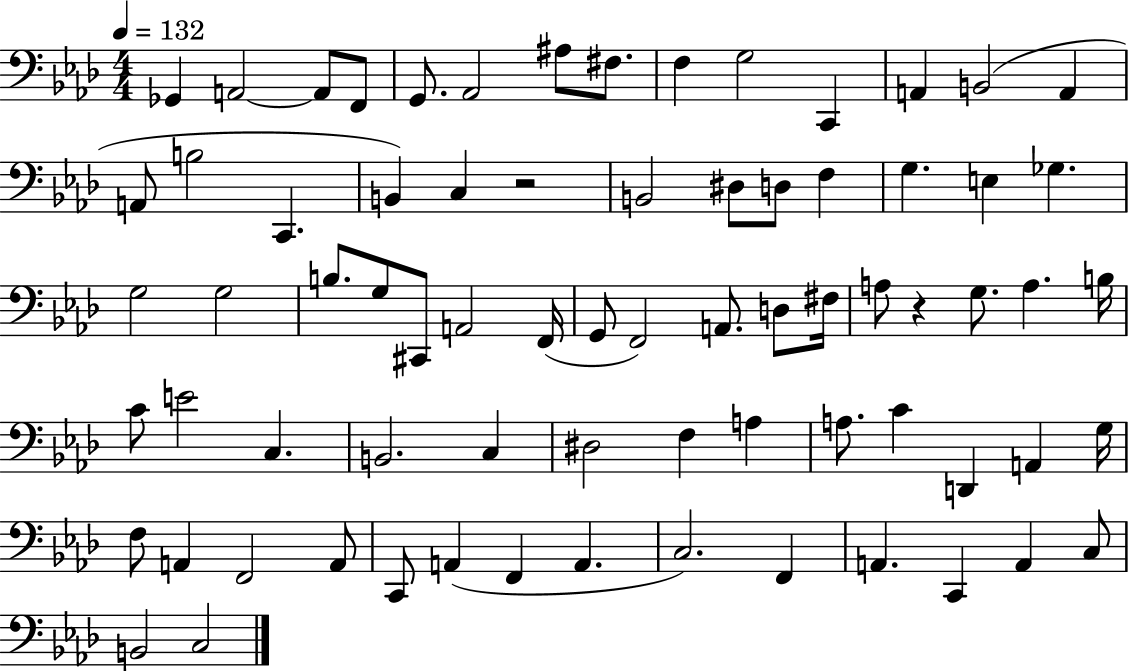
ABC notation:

X:1
T:
M:4/4
L:1/8
Q:1/4=132
K:Ab clef=bass
_G,,2 =A,,4- =A,, F,, | G,,3/2 A,,4 ^A, ^F,3/2 | F,2 G,4 C,,2 | =A,,2 (=B,,4 =A,,2 |
=A,, =B,4 C,,3 | =B,,2) C,2 z4 | =B,,4 ^D, =D, F,2 | G,3 =E,2 _G,3 |
G,4 G,4 | =B,3/2 G, ^C,, =A,,4 (F,,/2 | G,, F,,4) =A,,3/2 =D, ^F,/2 | =A, z2 G,3/2 =A,3 =B,/2 |
C =E4 C,3 | =B,,6 C,2 | ^D,4 F,2 =A,2 | =A,3/2 C2 =D,,2 =A,,2 G,/2 |
F, =A,,2 F,,4 =A,, | C,, (=A,,2 F,,2 =A,,3 | C,6) F,,2 | =A,,3 C,,2 =A,,2 C, |
=B,,4 C,4 |]